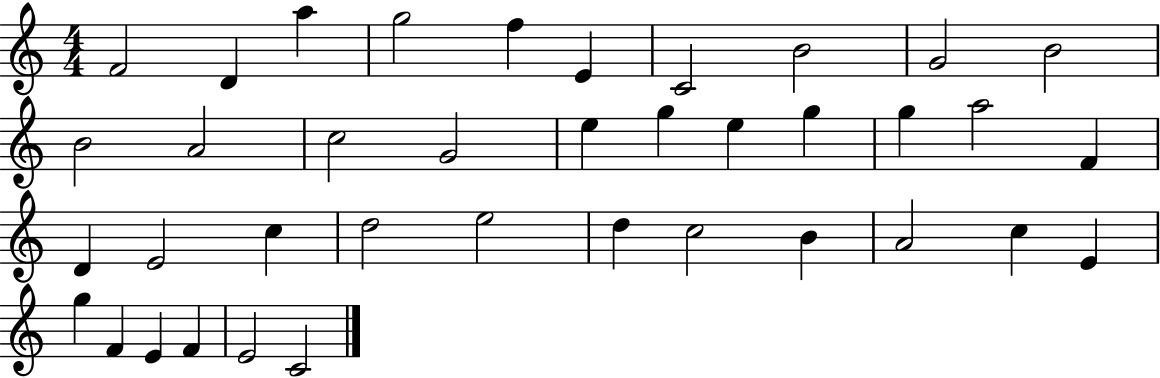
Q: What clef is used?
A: treble